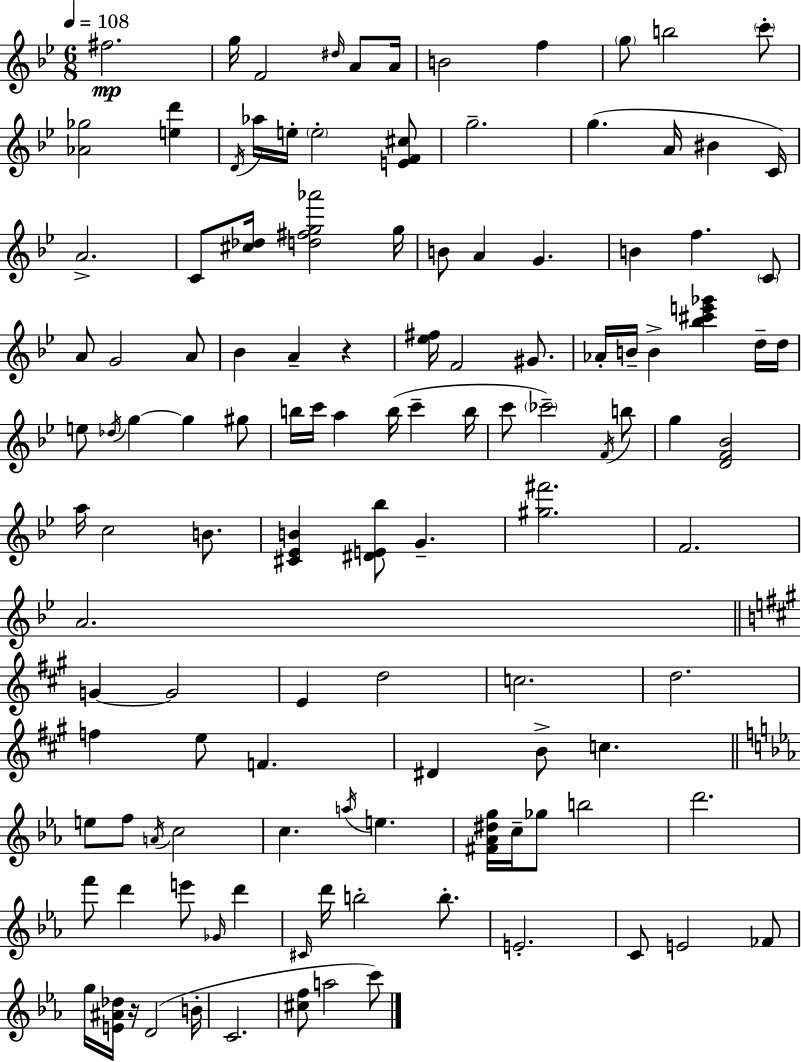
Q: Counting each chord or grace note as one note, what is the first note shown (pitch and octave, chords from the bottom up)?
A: F#5